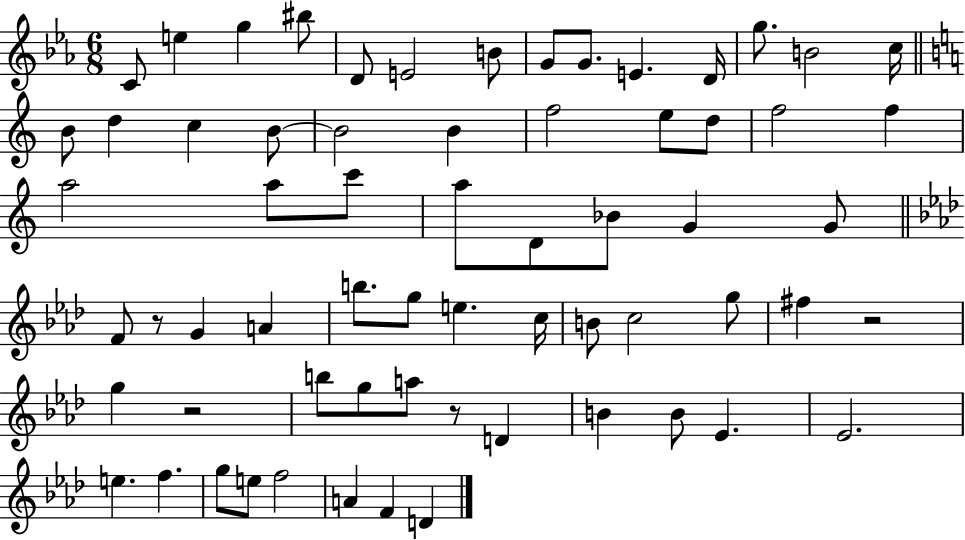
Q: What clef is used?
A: treble